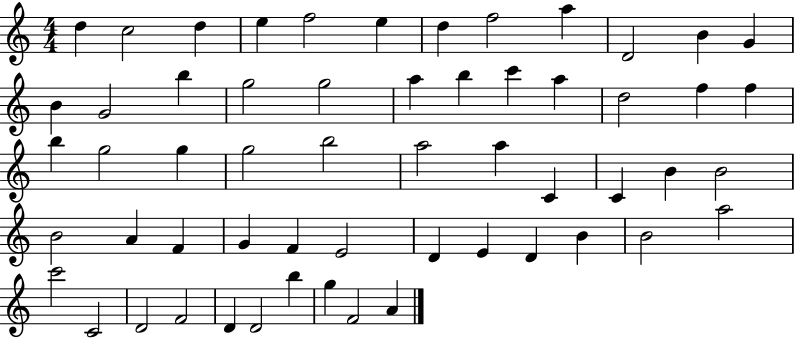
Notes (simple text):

D5/q C5/h D5/q E5/q F5/h E5/q D5/q F5/h A5/q D4/h B4/q G4/q B4/q G4/h B5/q G5/h G5/h A5/q B5/q C6/q A5/q D5/h F5/q F5/q B5/q G5/h G5/q G5/h B5/h A5/h A5/q C4/q C4/q B4/q B4/h B4/h A4/q F4/q G4/q F4/q E4/h D4/q E4/q D4/q B4/q B4/h A5/h C6/h C4/h D4/h F4/h D4/q D4/h B5/q G5/q F4/h A4/q